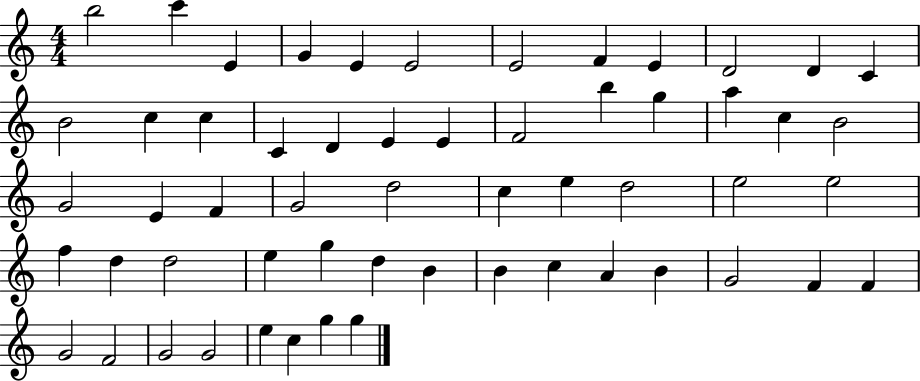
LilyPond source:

{
  \clef treble
  \numericTimeSignature
  \time 4/4
  \key c \major
  b''2 c'''4 e'4 | g'4 e'4 e'2 | e'2 f'4 e'4 | d'2 d'4 c'4 | \break b'2 c''4 c''4 | c'4 d'4 e'4 e'4 | f'2 b''4 g''4 | a''4 c''4 b'2 | \break g'2 e'4 f'4 | g'2 d''2 | c''4 e''4 d''2 | e''2 e''2 | \break f''4 d''4 d''2 | e''4 g''4 d''4 b'4 | b'4 c''4 a'4 b'4 | g'2 f'4 f'4 | \break g'2 f'2 | g'2 g'2 | e''4 c''4 g''4 g''4 | \bar "|."
}